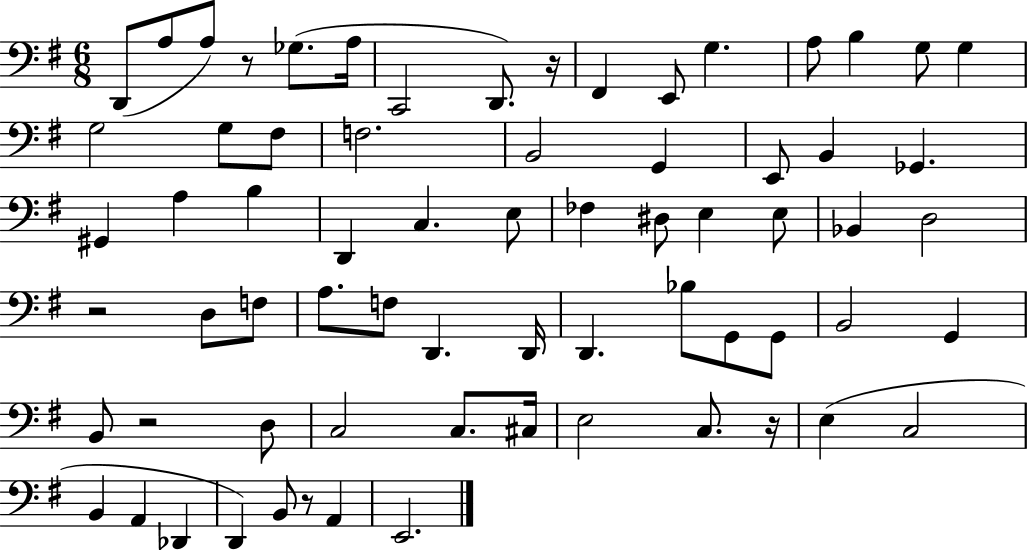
X:1
T:
M:6/8
L:1/8
K:G clef=bass
(D,, A, A,) z (_G,3/2 A,/2 | C,,4 D,,3/2) z/2 | F,,2 E,, G,3 | A, B,2 G, G,2 |
G,4 G, F, | =F,6 | B,,4 G,,2 | E,, B,,2 _G,,3 |
^G,,2 A,2 B,2 | D,,2 C,3 E, | _F,2 ^D, E,2 E, | _B,,2 D,4 |
z4 D, =F, | A,3/2 =F, D,,3 D,,/2 | D,,3 _B, G,, G,, | B,,4 G,,2 |
B,, z4 D, | C,4 C,3/2 ^C,/2 | E,4 C,3/2 z/2 | (E,2 C,4 |
B,,2 A,,2 _D,,2 | D,,2) B,, z A,,2 | E,,6 |]